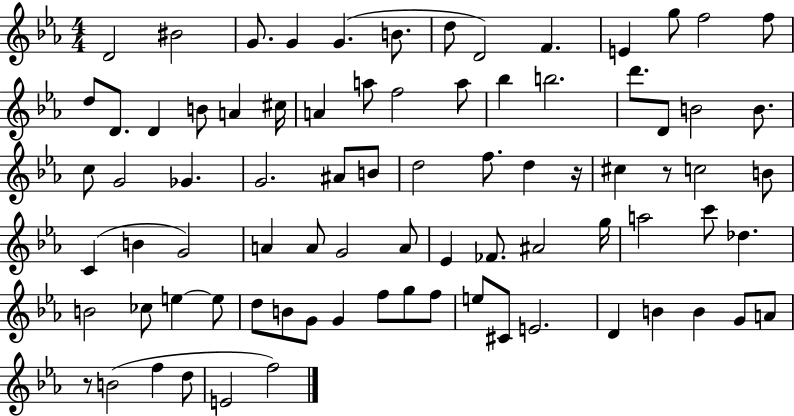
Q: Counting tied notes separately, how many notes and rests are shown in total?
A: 82